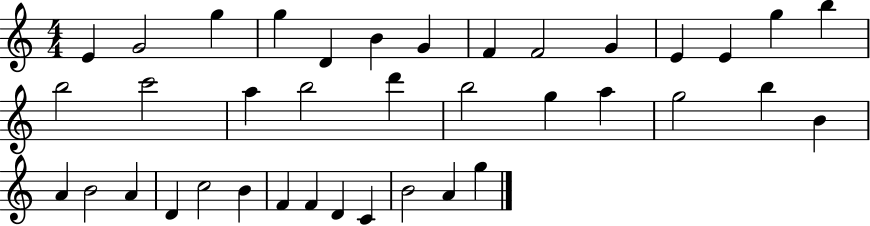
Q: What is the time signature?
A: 4/4